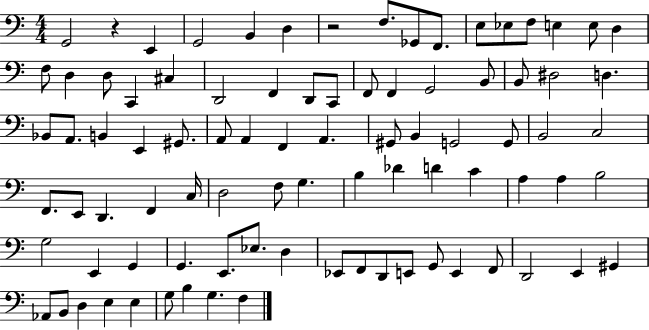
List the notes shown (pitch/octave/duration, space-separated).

G2/h R/q E2/q G2/h B2/q D3/q R/h F3/e. Gb2/e F2/e. E3/e Eb3/e F3/e E3/q E3/e D3/q F3/e D3/q D3/e C2/q C#3/q D2/h F2/q D2/e C2/e F2/e F2/q G2/h B2/e B2/e D#3/h D3/q. Bb2/e A2/e. B2/q E2/q G#2/e. A2/e A2/q F2/q A2/q. G#2/e B2/q G2/h G2/e B2/h C3/h F2/e. E2/e D2/q. F2/q C3/s D3/h F3/e G3/q. B3/q Db4/q D4/q C4/q A3/q A3/q B3/h G3/h E2/q G2/q G2/q. E2/e. Eb3/e. D3/q Eb2/e F2/e D2/e E2/e G2/e E2/q F2/e D2/h E2/q G#2/q Ab2/e B2/e D3/q E3/q E3/q G3/e B3/q G3/q. F3/q